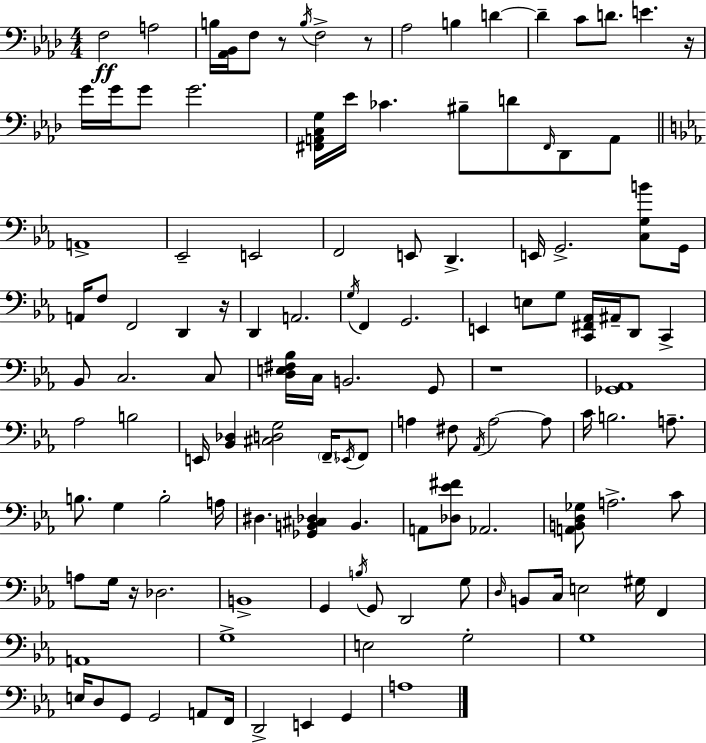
{
  \clef bass
  \numericTimeSignature
  \time 4/4
  \key f \minor
  f2\ff a2 | b16 <aes, bes,>16 f8 r8 \acciaccatura { b16 } f2-> r8 | aes2 b4 d'4~ | d'4-- c'8 d'8. e'4. r16 | \break g'16 g'16 g'8 g'2. | <fis, a, c g>16 ees'16 ces'4. bis8-- d'8 \grace { fis,16 } des,8 a,8 | \bar "||" \break \key c \minor a,1-> | ees,2-- e,2 | f,2 e,8 d,4.-> | e,16 g,2.-> <c g b'>8 g,16 | \break a,16 f8 f,2 d,4 r16 | d,4 a,2. | \acciaccatura { g16 } f,4 g,2. | e,4 e8 g8 <c, fis, aes,>16 ais,16-- d,8 c,4-> | \break bes,8 c2. c8 | <d e fis bes>16 c16 b,2. g,8 | r1 | <ges, aes,>1 | \break aes2 b2 | e,16 <bes, des>4 <cis d g>2 \parenthesize f,16-- \acciaccatura { ees,16 } f,8 | a4 fis8 \acciaccatura { aes,16 } a2~ a8 | c'16 b2. a8.-- | \break b8. g4 b2-. a16 | dis4. <ges, b, cis des>4 b,4. | a,8 <des ees' fis'>8 aes,2. | <a, b, d ges>8 a2.-> c'8 | \break a8 g16 r16 des2. | b,1-> | g,4 \acciaccatura { b16 } g,8 d,2 g8 | \grace { d16 } b,8 c16 e2 gis16 f,4 | \break a,1 | g1-> | e2 g2-. | g1 | \break e16 d8 g,8 g,2 a,8 f,16 | d,2-> e,4 g,4 | a1 | \bar "|."
}